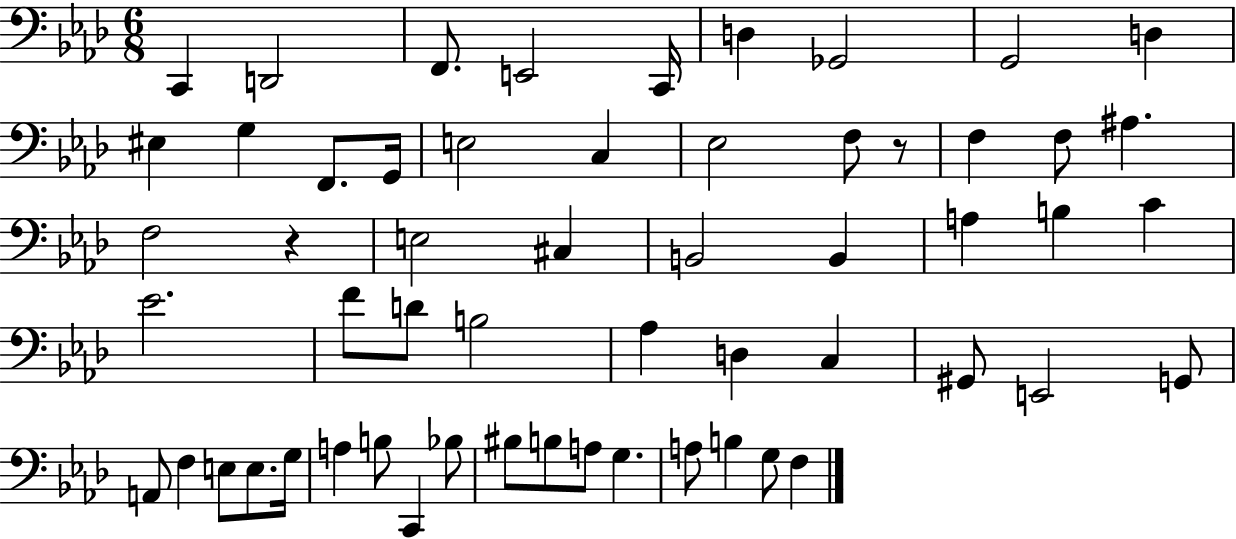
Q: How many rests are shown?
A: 2